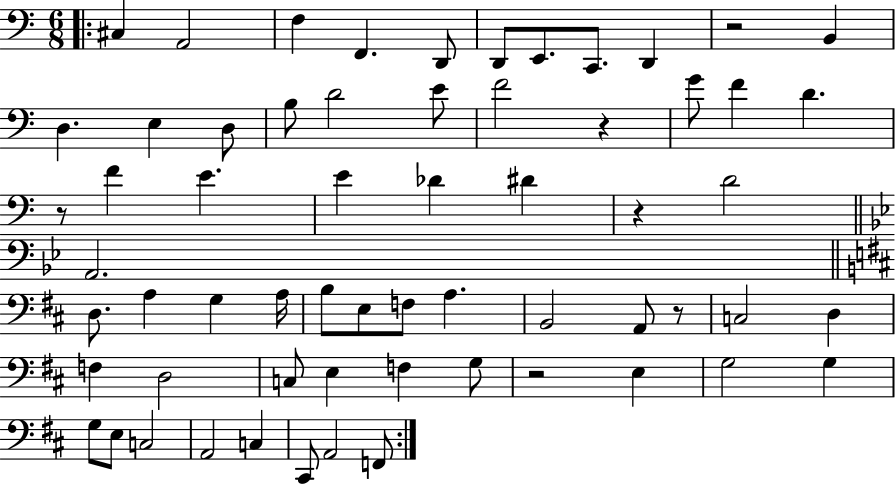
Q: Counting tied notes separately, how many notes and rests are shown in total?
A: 62